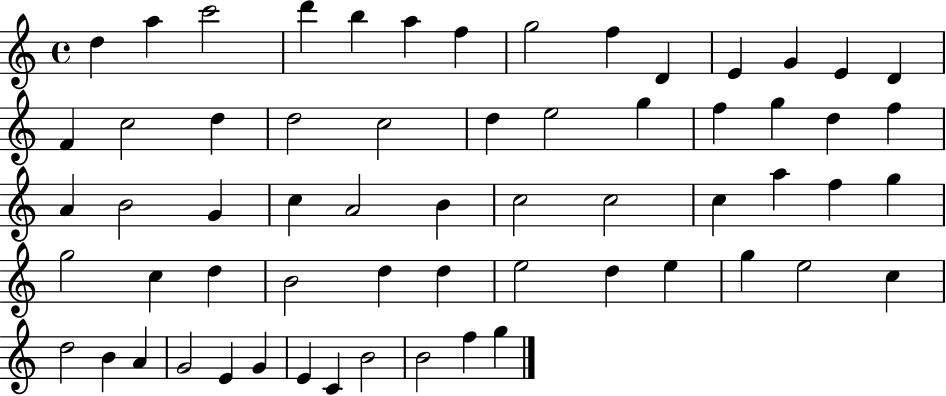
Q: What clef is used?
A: treble